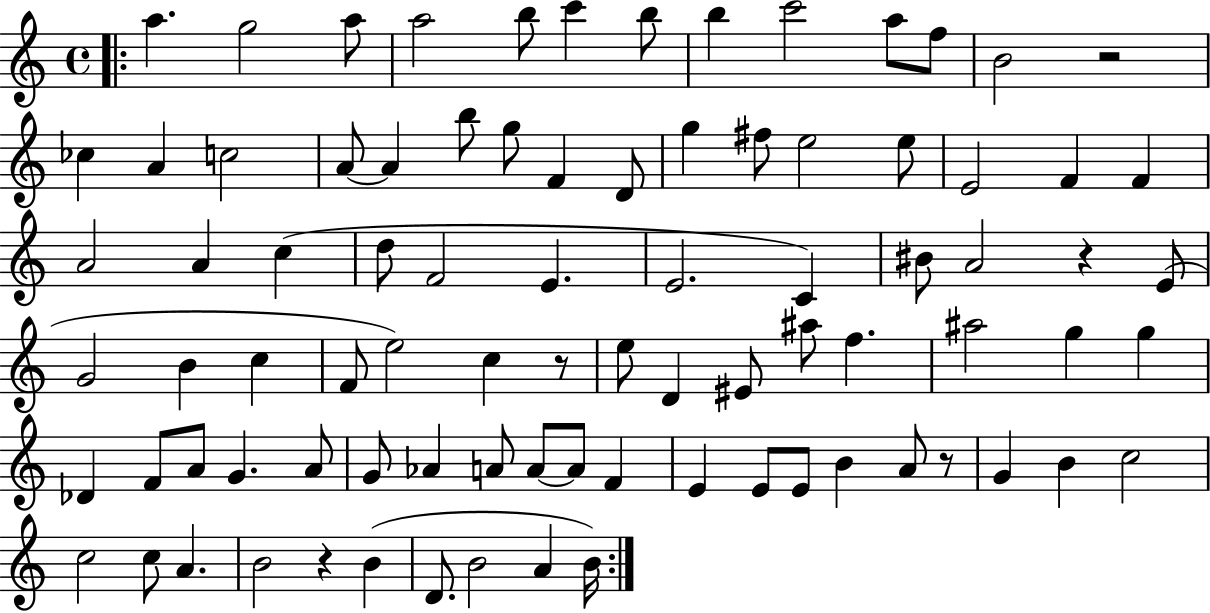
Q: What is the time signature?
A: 4/4